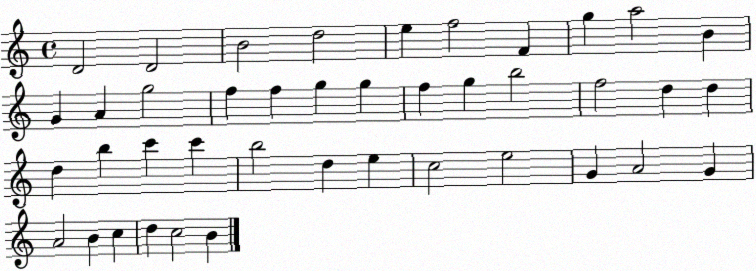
X:1
T:
M:C
L:1/8
K:C
D4 D4 | B4 d4 | e2 f4 F2 | g2 a4 B2 |
G2 A2 g4 | f2 f2 g2 g2 | f2 g2 b4 | f4 d2 d2 |
d2 b2 c'2 c'2 | b4 d2 e2 | c4 e4 | G2 A4 G2 |
A4 B2 c2 | d2 c4 B2 |]